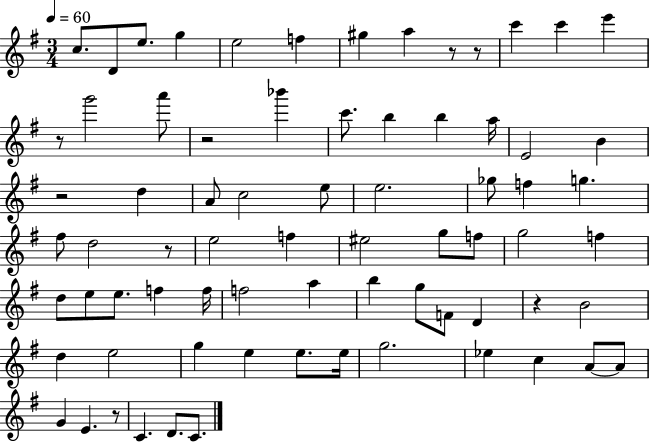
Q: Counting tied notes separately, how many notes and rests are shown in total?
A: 73